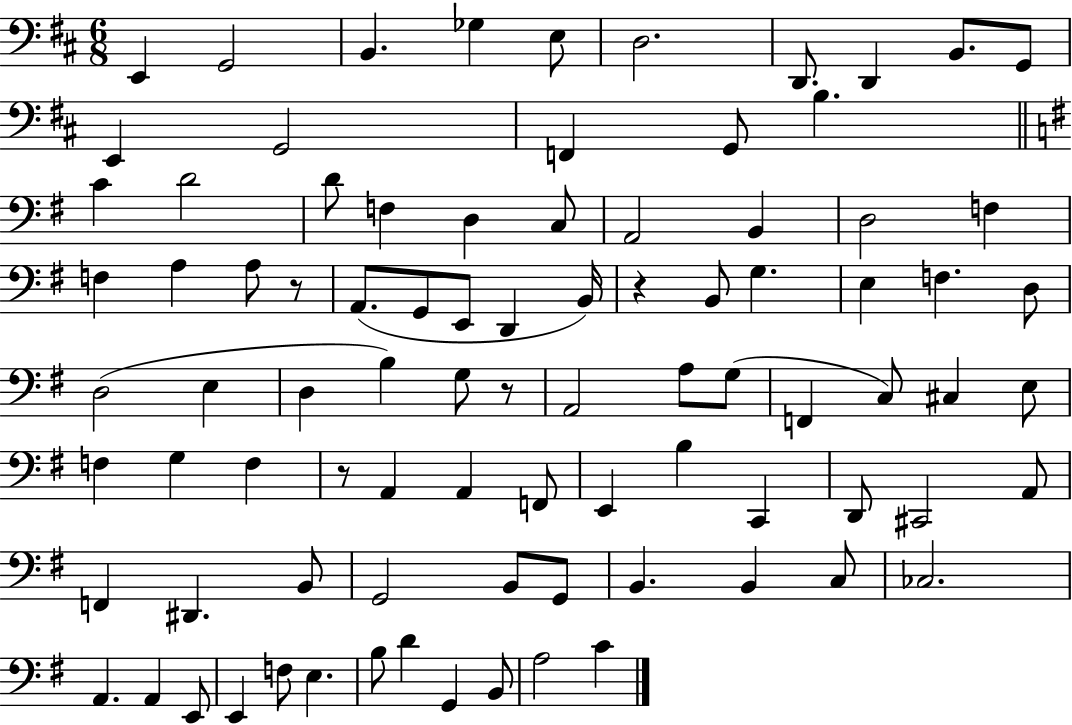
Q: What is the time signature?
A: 6/8